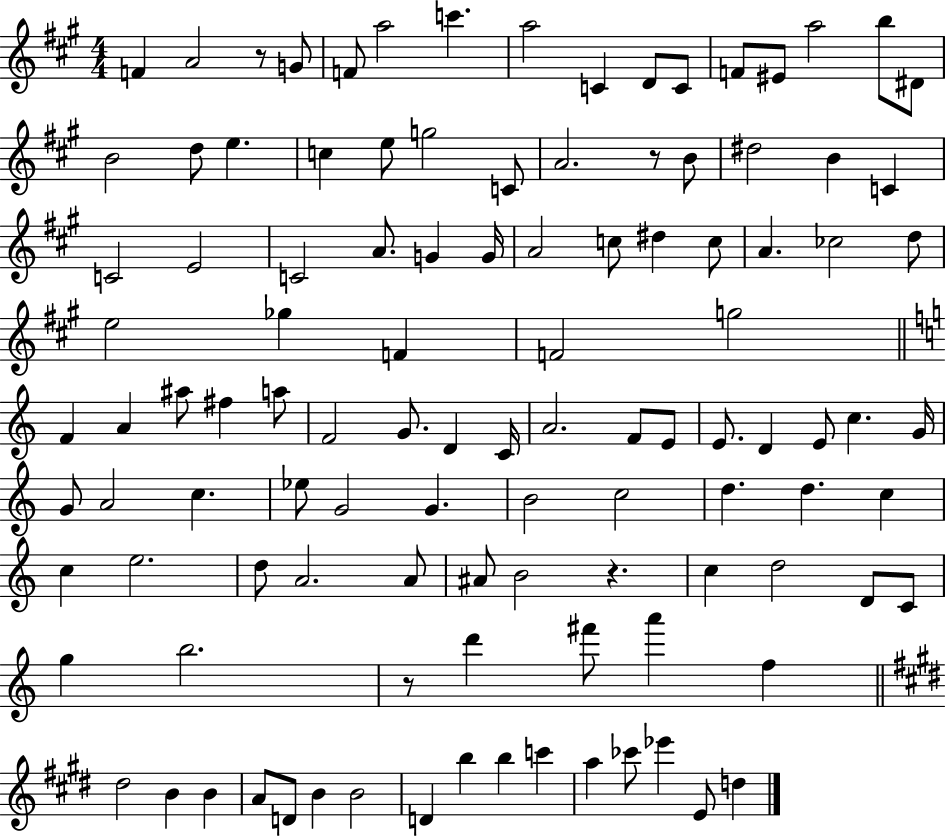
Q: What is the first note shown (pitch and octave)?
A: F4